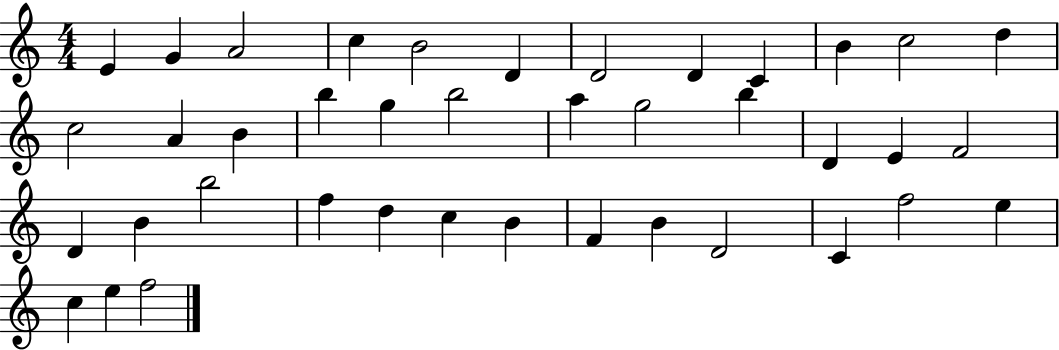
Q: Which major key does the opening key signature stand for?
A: C major